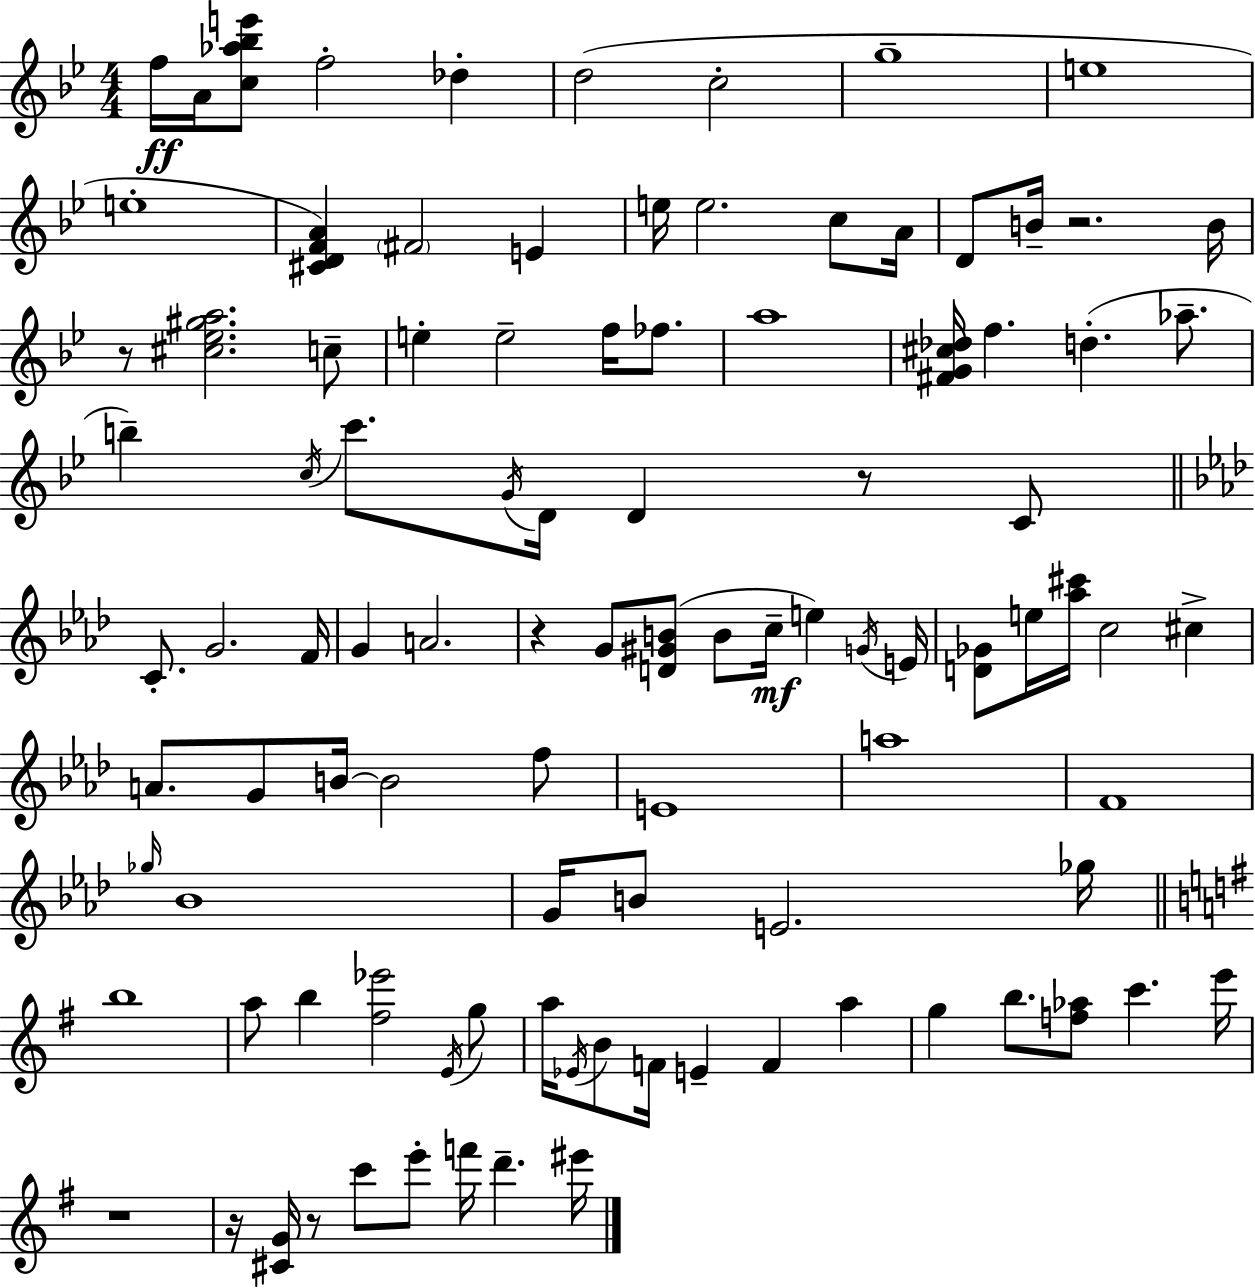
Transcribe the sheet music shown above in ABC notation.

X:1
T:
M:4/4
L:1/8
K:Gm
!ff!f/2 A/2 [c_ab=e'] .f4 ._d2 | (d4 .c4 | !tenuto!g8 | =e8 |
.=e8 | [^CDFA]2) ^F4 =E2 | =e/2 =e6 c A/2 | D !tenuto!=B/2 z6 =B/2 |
z [^ce^ga]6 !tenuto!=c | .=e2 !tenuto!=e4 f/2 _f3/2 | a8 | [^FG^c_d]/2 =f3 (.=d3 !tenuto!_a3/2 |
!tenuto!=b2) {/c/2} c'3/2 {/G/2} D/2 D2 z C ||
K:Fm
.C3/2 G6 F/2 | G2 =A6 | z2 G ([=D^G=B] =B !mf!!tenuto!c/2 =e2) {/=G/2} =E/2 | [=D_G] =e/2 [a^c']/2 =c4 !accent!^c2 |
=A3/2 G =B/2- =B4 f | =E8 | =a8 | F8 |
{_g/2} B8 | G/2 =B =E6 _g/2 ||
K:Em
b8 | a b2 [f_e']4 {/=E/2} g | a/2 {/_E/2} B =F/2 !tenuto!=E2 =F2 a2 | g2 b3/2 [=f_a] c'3 e'/2 |
z8 | z/2 [^CG]/2 z =c' .e' =f'/2 !tenuto!d'3 ^e'/2 |]